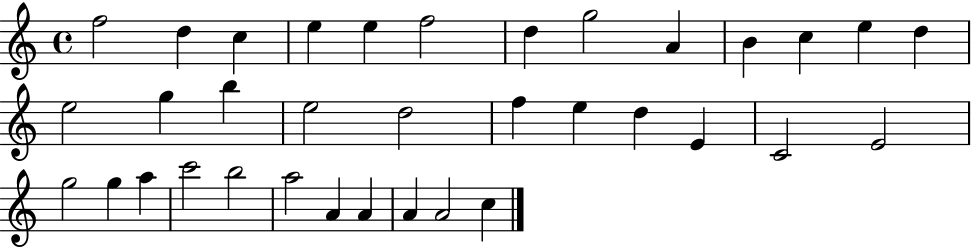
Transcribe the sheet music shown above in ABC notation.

X:1
T:
M:C
L:1/8
K:C
f4 d2 c2 | e2 e2 f4 | d2 g4 A2 | B2 c2 e2 d2 |
e4 g2 b2 | e4 d4 | f2 e2 d2 E2 | C4 E4 |
g4 g2 a2 | c'4 b4 | a4 A2 A2 | A2 A4 c2 |]